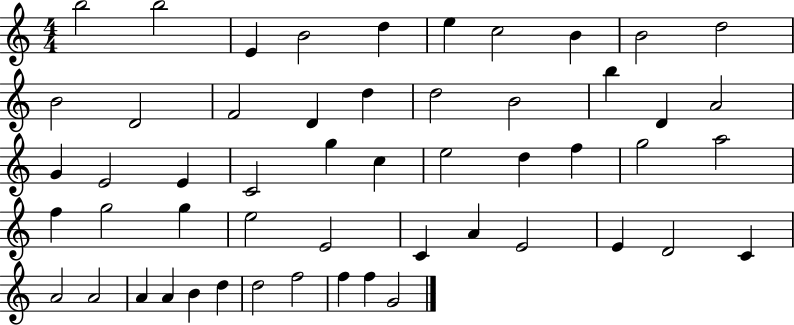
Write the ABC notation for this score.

X:1
T:
M:4/4
L:1/8
K:C
b4 b4 | E2 B4 d2 | e2 c4 B2 | B4 d4 |
B4 D4 | F4 D2 d2 | d4 B4 | b2 D2 A4 |
G2 E4 E2 | C4 g2 c2 | e4 d2 f2 | g4 a4 |
f2 g4 g2 | e4 E4 | C2 A2 E4 | E2 D4 C2 |
A4 A4 | A2 A2 B2 d2 | d4 f4 | f2 f2 G4 |]